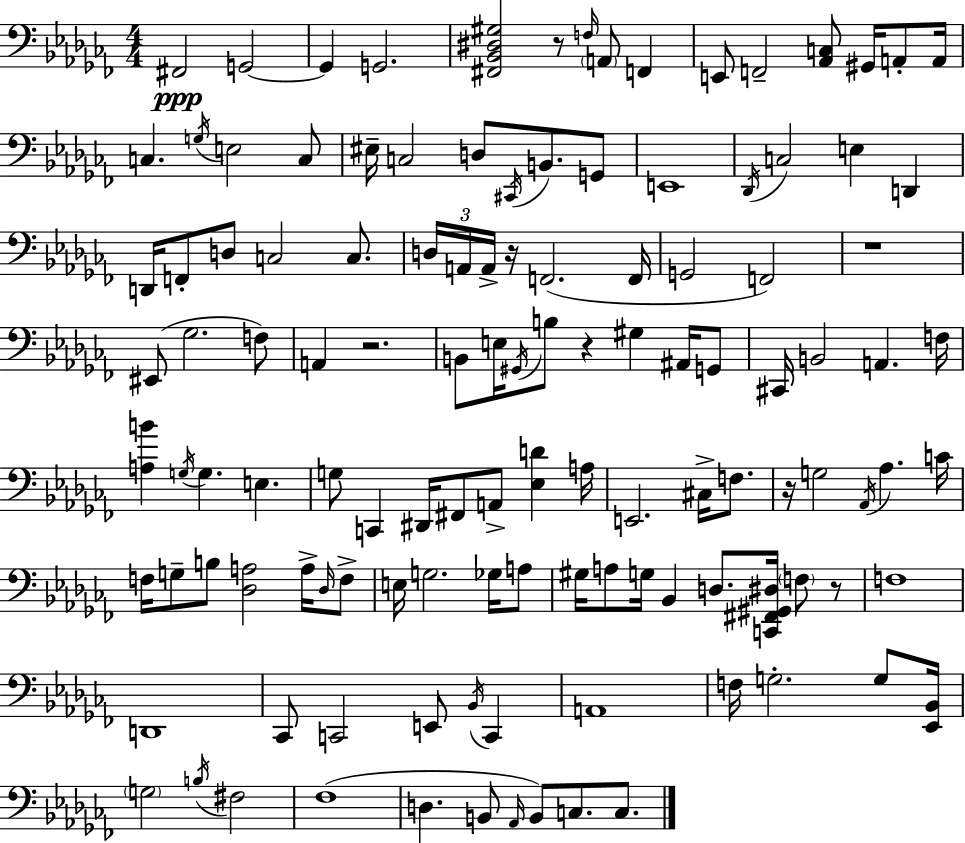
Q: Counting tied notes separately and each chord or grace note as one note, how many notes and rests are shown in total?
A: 121